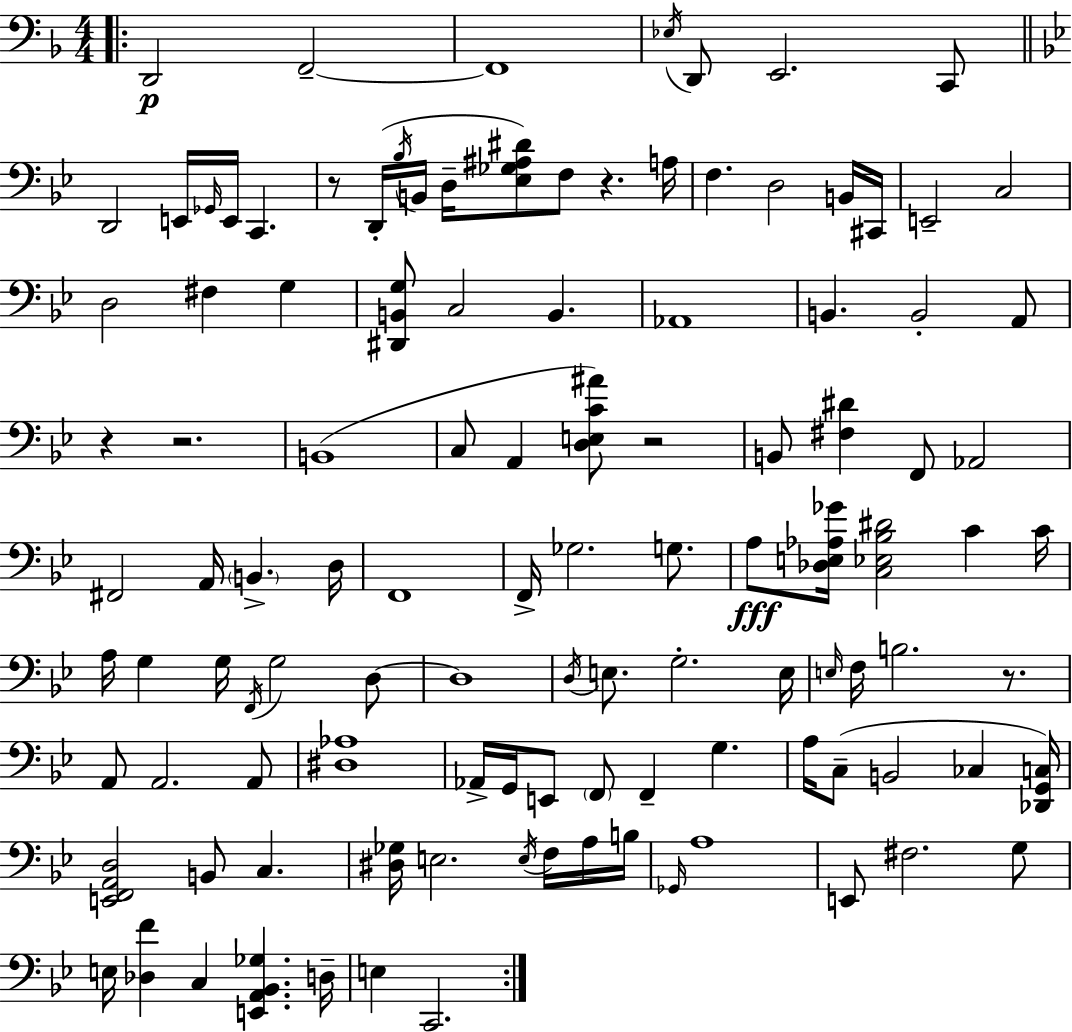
X:1
T:
M:4/4
L:1/8
K:F clef=bass
|: !p!D,,4 !tenuto!F,,4- | F,,8 | {/_E,/2} D,, =E,,6 C,, ||
K:Bb clef=bass
D,,4 =E,,/2 {_G,,/2} =E,,/2 C,,3 | z (.D,,/2 {/B,/2} =B,,/2 !tenuto!D,/2 [E,_G,^A,^D]) F, z3 =A,/2 | F,3 D,4 =B,,/2 ^C,,/2 | !tenuto!=E,,4 C,4 |
D,4 ^F,2 G,2 | [^D,,=B,,G,] C,4 =B,,3 | _A,,8 | =B,,3 .=B,,4 A,, |
z2 z6 | (=B,,8 | C, A,,2 [D,=E,C^A]) z4 | =B,, [^F,^D]2 =F,, _A,,4 |
^F,,4 A,,/2 !accent!=B,,3 D,/2 | F,,8 | !accent!F,,/2 _G,6 =G,3/2 | !fff!A, [_D,=E,_A,_G]/2 [C,_E,B,^D]4 C2 C/2 |
A,/2 G,2 G,/2 {/F,,/2} G,4 D,- | D,8 | {/D,/2} =E,3/2 .G,6 =E,/2 | {=E,/2} F,/2 =B,6 z3/2 |
A,, A,,6 A,, | [^D,_A,]8 | !accent!_A,,/2 G,,/2 =E,, F,, !tenuto!F,,2 G,3 | A,/2 (!tenuto!C, =B,,4 _C,2 [_D,,G,,=C,]/2) |
[=E,,F,,A,,D,]4 =B,, C,3 | [^D,_G,]/2 =E,6 {/=E,/2} F,/2 A,/2 =B,/2 | {_G,,/2} A,8 | =E,, ^F,6 G, |
=E,/2 [_D,F]2 C,2 [=E,,A,,B,,_G,]3 !tenuto!=D,/2 | =E,2 C,,6 :|